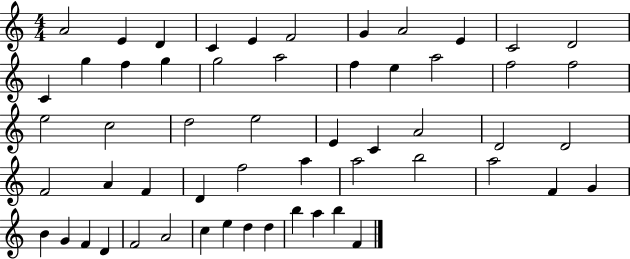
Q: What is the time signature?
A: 4/4